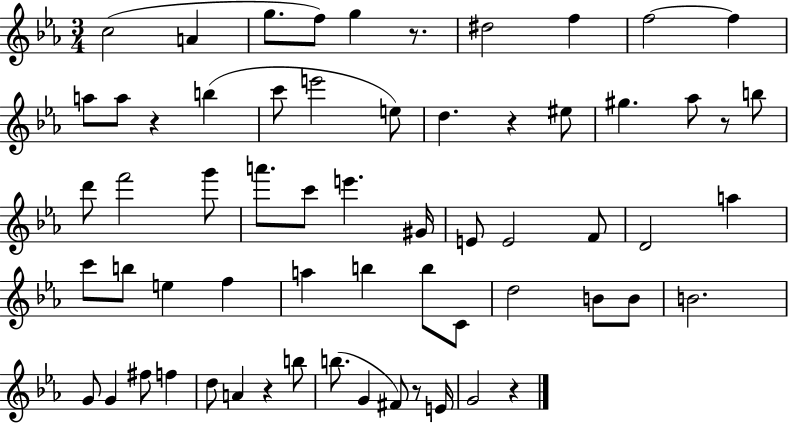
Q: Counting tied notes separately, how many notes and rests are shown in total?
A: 63